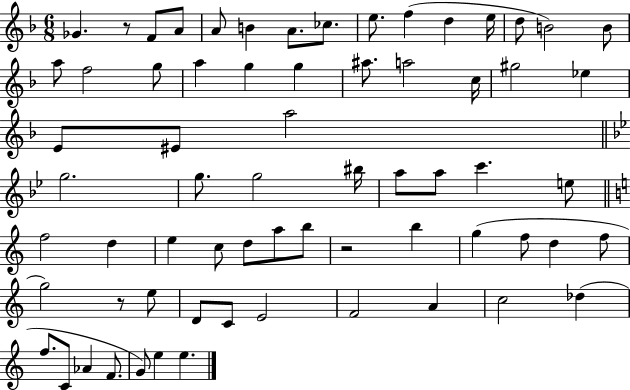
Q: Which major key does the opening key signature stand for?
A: F major